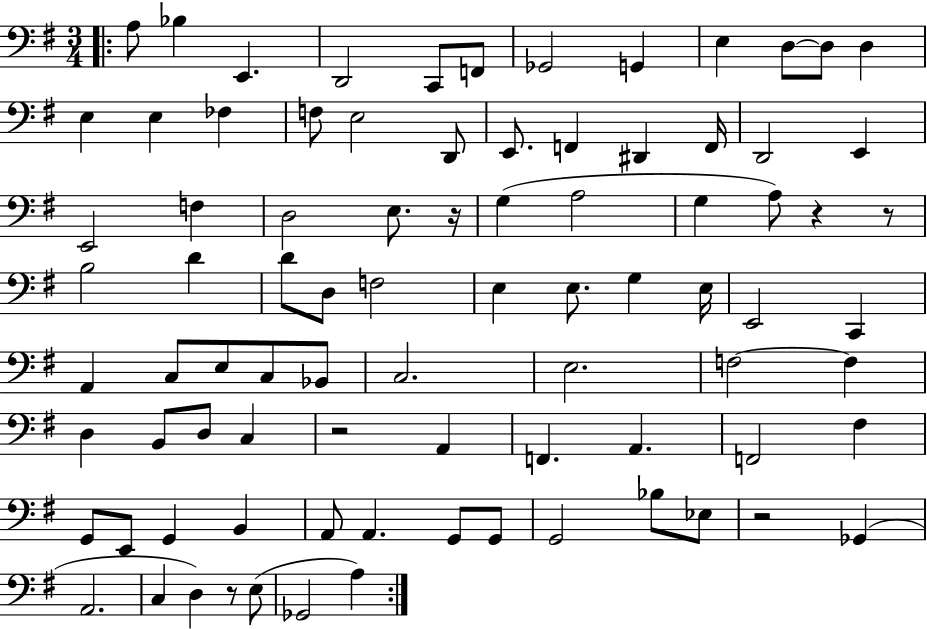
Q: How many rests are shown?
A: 6